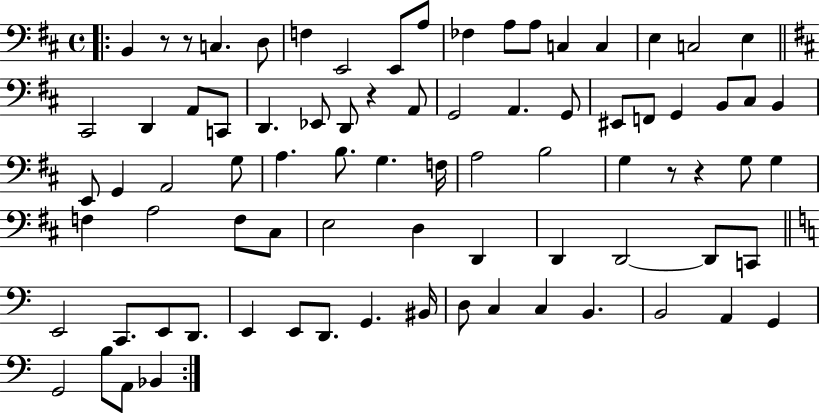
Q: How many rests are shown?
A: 5